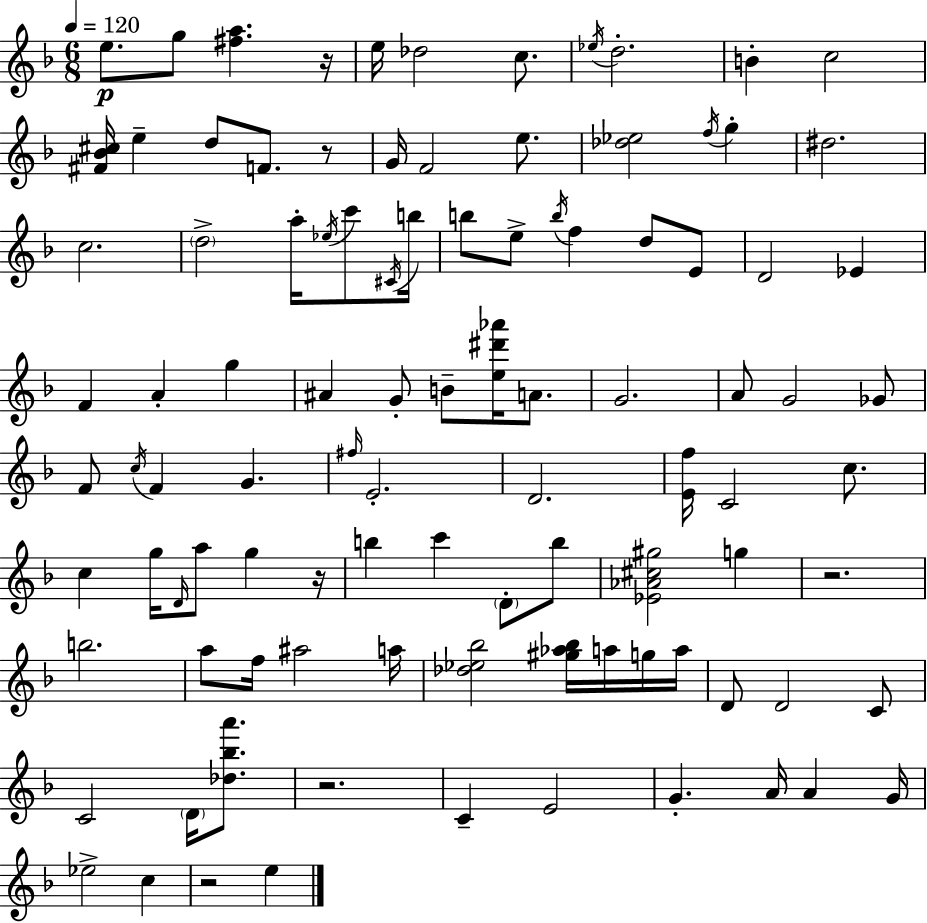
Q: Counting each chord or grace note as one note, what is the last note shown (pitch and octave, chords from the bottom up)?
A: E5